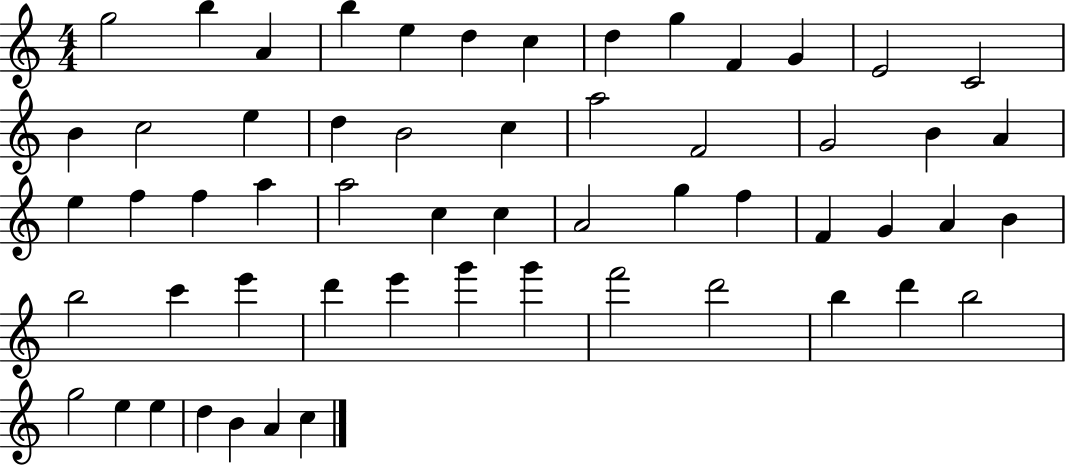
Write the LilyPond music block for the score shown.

{
  \clef treble
  \numericTimeSignature
  \time 4/4
  \key c \major
  g''2 b''4 a'4 | b''4 e''4 d''4 c''4 | d''4 g''4 f'4 g'4 | e'2 c'2 | \break b'4 c''2 e''4 | d''4 b'2 c''4 | a''2 f'2 | g'2 b'4 a'4 | \break e''4 f''4 f''4 a''4 | a''2 c''4 c''4 | a'2 g''4 f''4 | f'4 g'4 a'4 b'4 | \break b''2 c'''4 e'''4 | d'''4 e'''4 g'''4 g'''4 | f'''2 d'''2 | b''4 d'''4 b''2 | \break g''2 e''4 e''4 | d''4 b'4 a'4 c''4 | \bar "|."
}